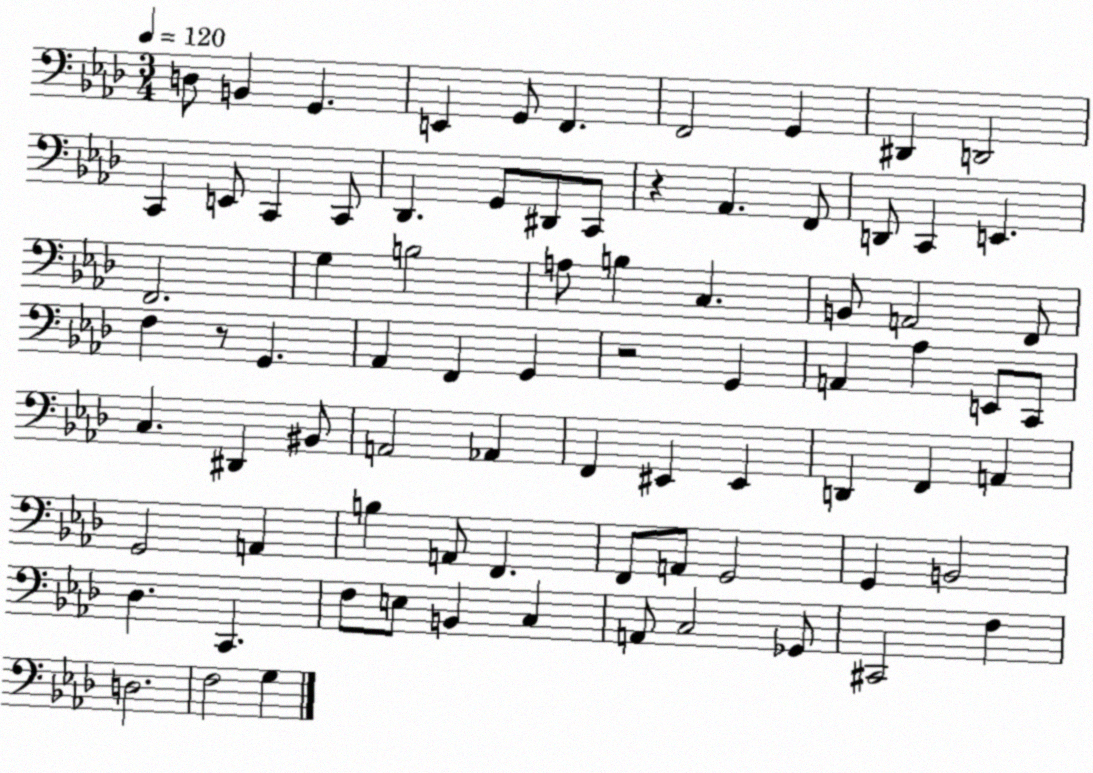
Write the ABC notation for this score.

X:1
T:
M:3/4
L:1/8
Q:1/4=120
K:Ab clef=bass
=D, =B,,2 G,,3 | =E,,2 G,, F,,3 | F,,4 G,,2 | ^D,,2 =D,,4 |
C,,2 =E,, C,,2 C,, | D,,3 G,, ^D,, C,, | z2 A,,3 F,, | =D,, C,,2 =E,,3 |
F,,6 | G,2 =B,4 | =A, =B,2 C,3 | =B,, =A,,4 F,, |
F,2 z G,,3 | A,,2 F,,2 G,,2 | z4 G,,2 | =A,,2 _A,2 =E,, C,, |
C,3 ^D,,2 ^B,, | =A,,4 _A,,2 | F,,2 ^E,,2 ^E,,2 | =D,,2 F,,2 =A,,2 |
G,,4 =A,,2 | =B,2 =A,, F,,3 | F,, =A,, G,,4 | G,,2 =B,,4 |
D,3 C,,3 | F, =E, =B,,2 C,2 | =A,, C,4 _G,, | ^C,,4 F,2 |
=D,6 | F,4 G,2 |]